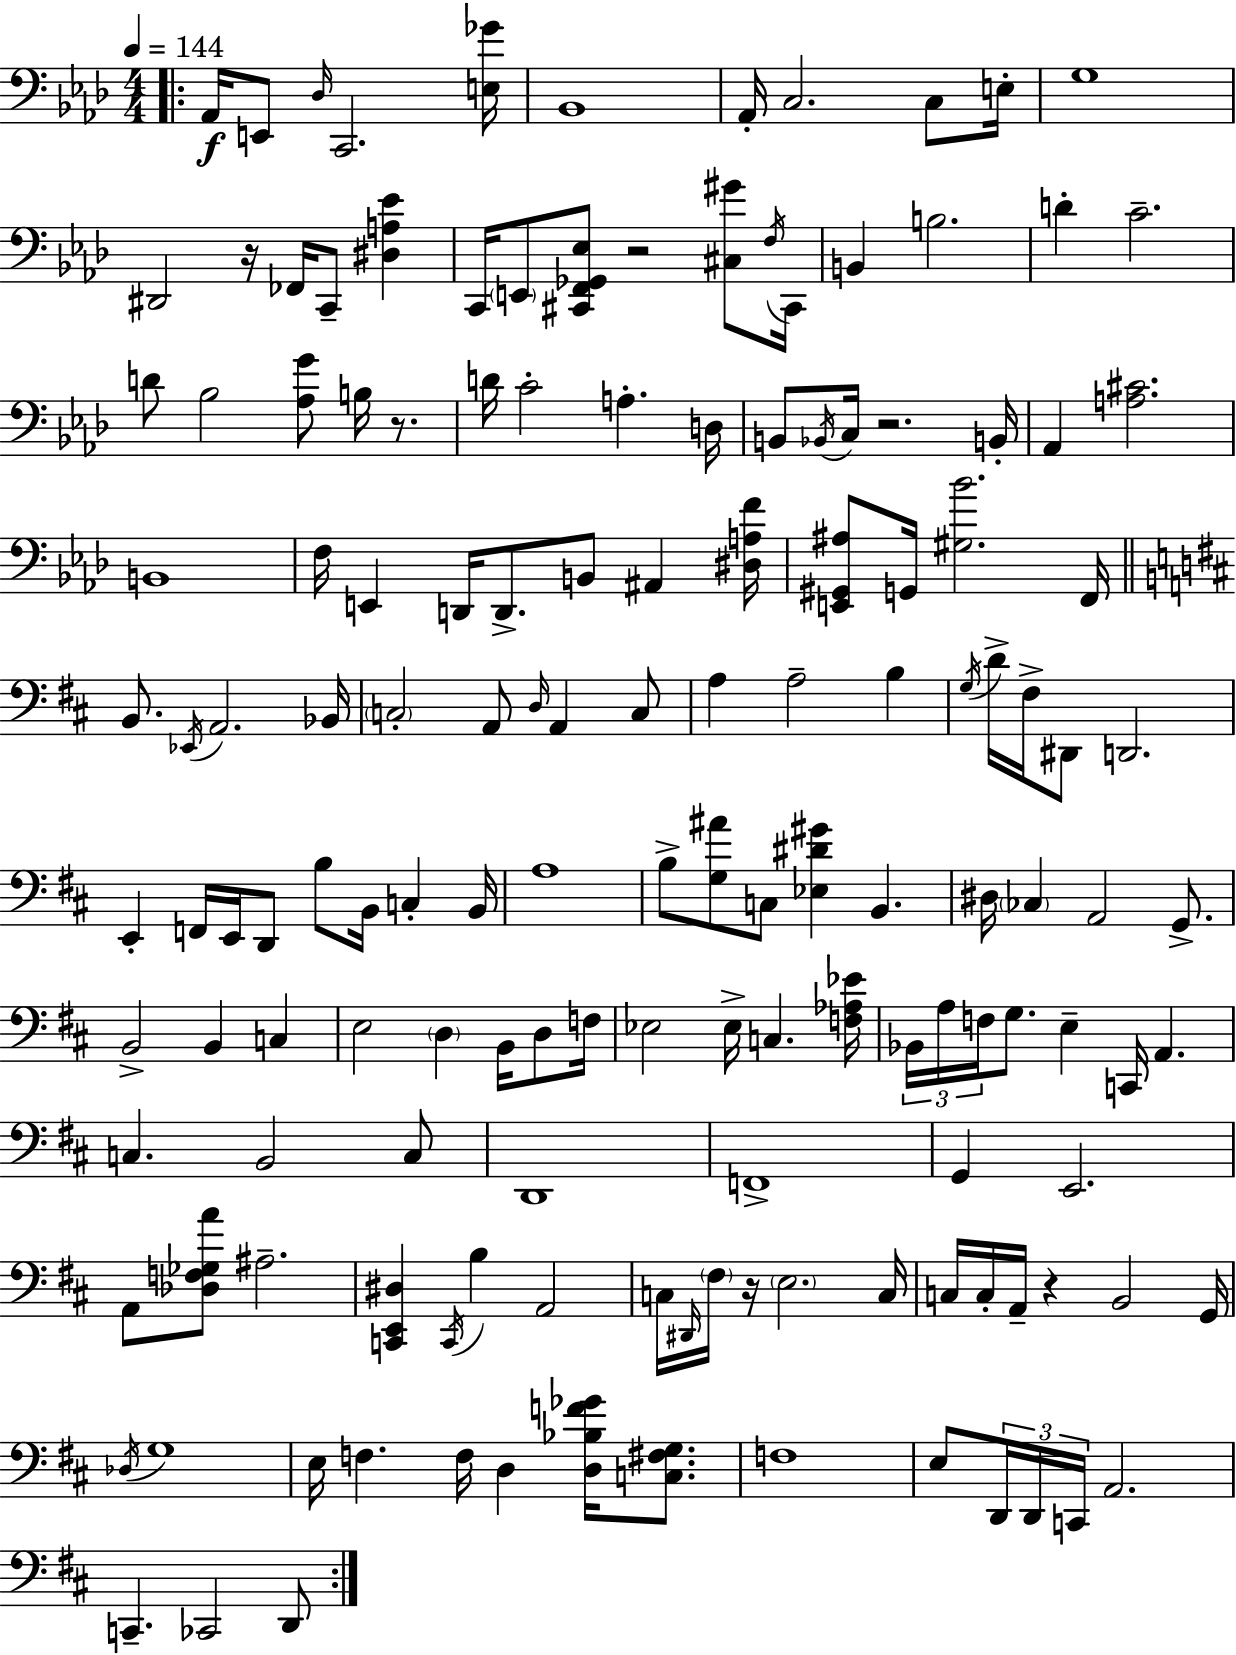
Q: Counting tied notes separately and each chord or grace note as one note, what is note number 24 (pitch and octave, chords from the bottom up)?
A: D4